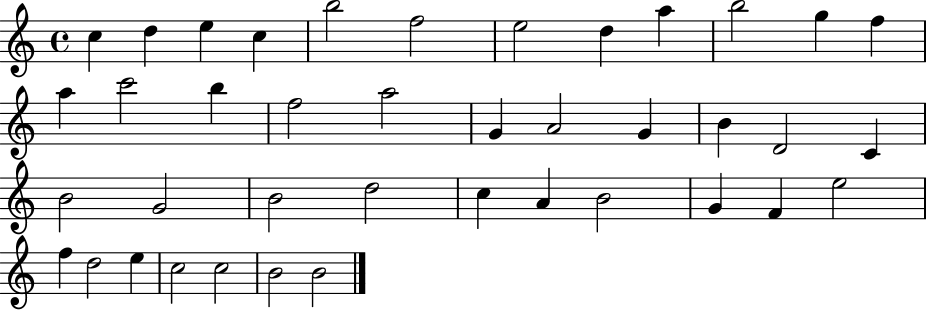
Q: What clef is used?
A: treble